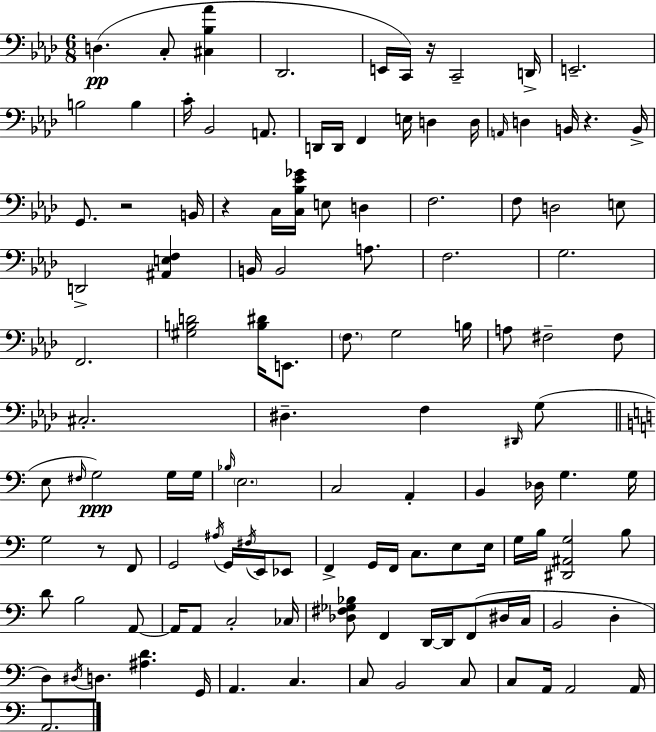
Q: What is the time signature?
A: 6/8